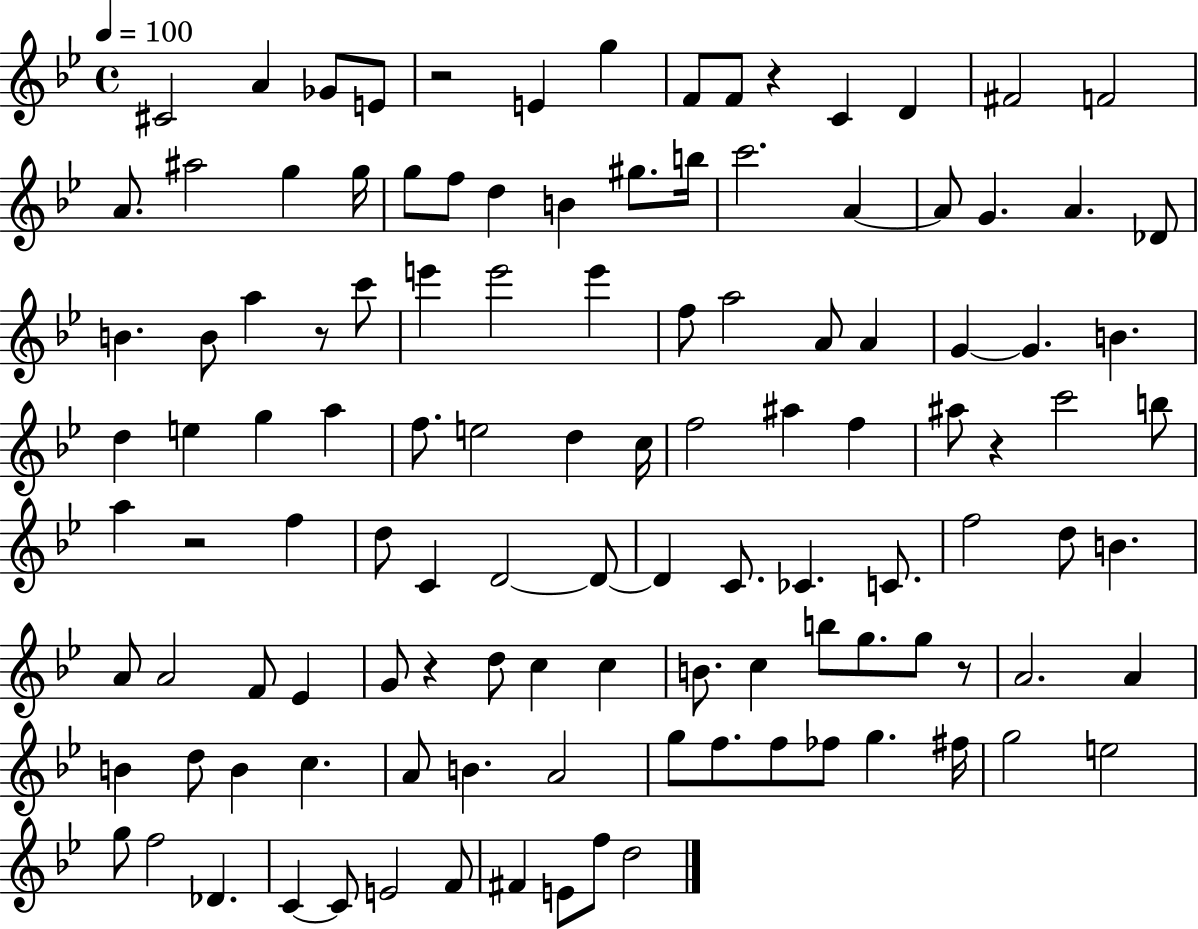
C#4/h A4/q Gb4/e E4/e R/h E4/q G5/q F4/e F4/e R/q C4/q D4/q F#4/h F4/h A4/e. A#5/h G5/q G5/s G5/e F5/e D5/q B4/q G#5/e. B5/s C6/h. A4/q A4/e G4/q. A4/q. Db4/e B4/q. B4/e A5/q R/e C6/e E6/q E6/h E6/q F5/e A5/h A4/e A4/q G4/q G4/q. B4/q. D5/q E5/q G5/q A5/q F5/e. E5/h D5/q C5/s F5/h A#5/q F5/q A#5/e R/q C6/h B5/e A5/q R/h F5/q D5/e C4/q D4/h D4/e D4/q C4/e. Cb4/q. C4/e. F5/h D5/e B4/q. A4/e A4/h F4/e Eb4/q G4/e R/q D5/e C5/q C5/q B4/e. C5/q B5/e G5/e. G5/e R/e A4/h. A4/q B4/q D5/e B4/q C5/q. A4/e B4/q. A4/h G5/e F5/e. F5/e Fb5/e G5/q. F#5/s G5/h E5/h G5/e F5/h Db4/q. C4/q C4/e E4/h F4/e F#4/q E4/e F5/e D5/h